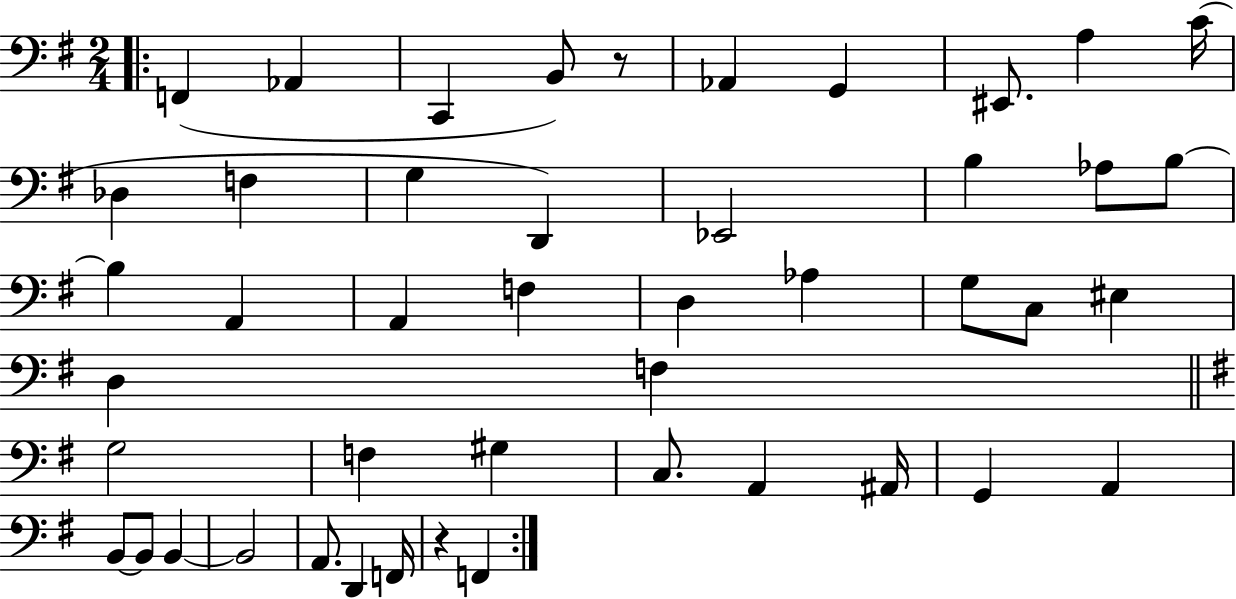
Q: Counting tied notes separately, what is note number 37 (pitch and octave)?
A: B2